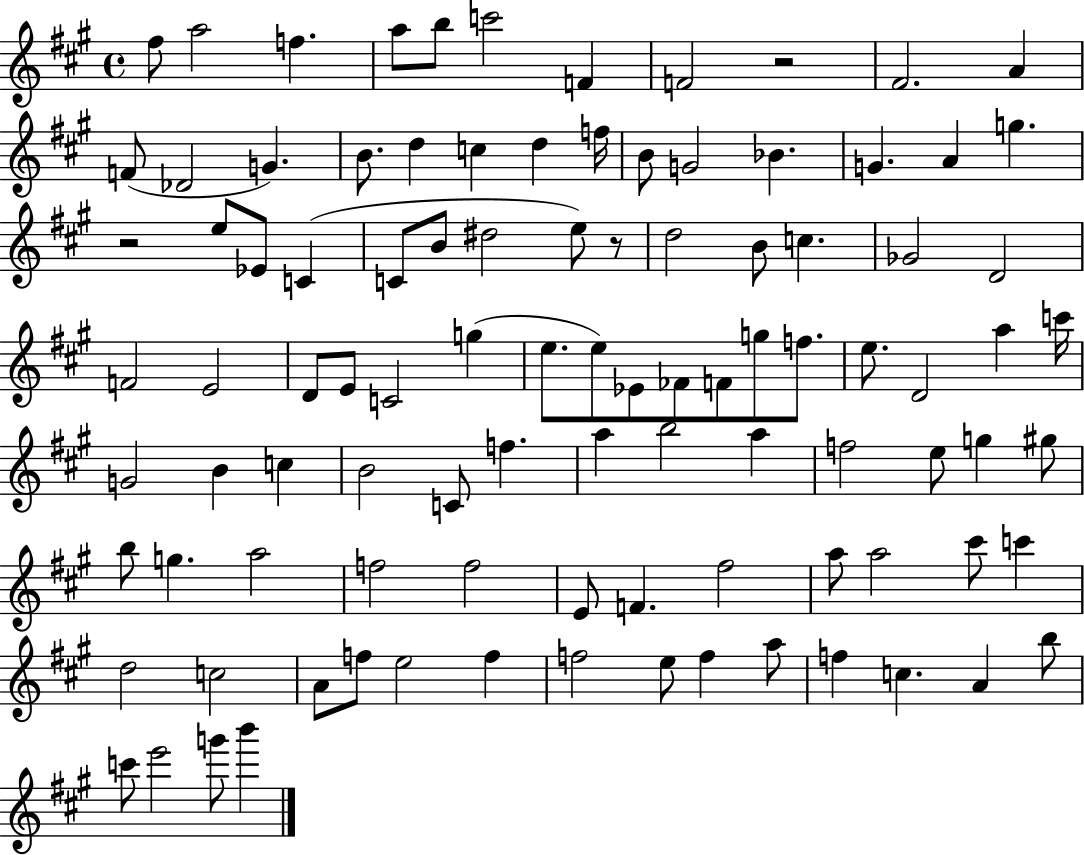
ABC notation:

X:1
T:
M:C
L:1/8
K:A
f a4 =f3 | a b =c'4 =F2 | =F4 z4 | F6 A2 |
(=F _D4 =G3) | B3/2 d2 =c2 d2 =f/2 | B =G4 _B3 | =G3 A2 =g3 |
z4 e _E (=C2 | =C B ^d4 e) z | d4 B =c3 | _G4 D4 |
=F4 E4 | D E =C4 (=g2 | e3/2 e) _E _F =F =g =f3/2 | e3/2 D4 a2 =c'/2 |
=G4 B2 =c2 | B4 =C =f3 | a2 b4 a2 | =f4 e =g2 ^g |
b =g3 a4 | =f4 =f4 | E =F3 ^f4 | a a4 c' =c'2 |
d4 =c4 | A =f e4 =f2 | =f4 e =f2 a | =f2 =c3 A2 b |
=c' e'4 =g' b'2 |]